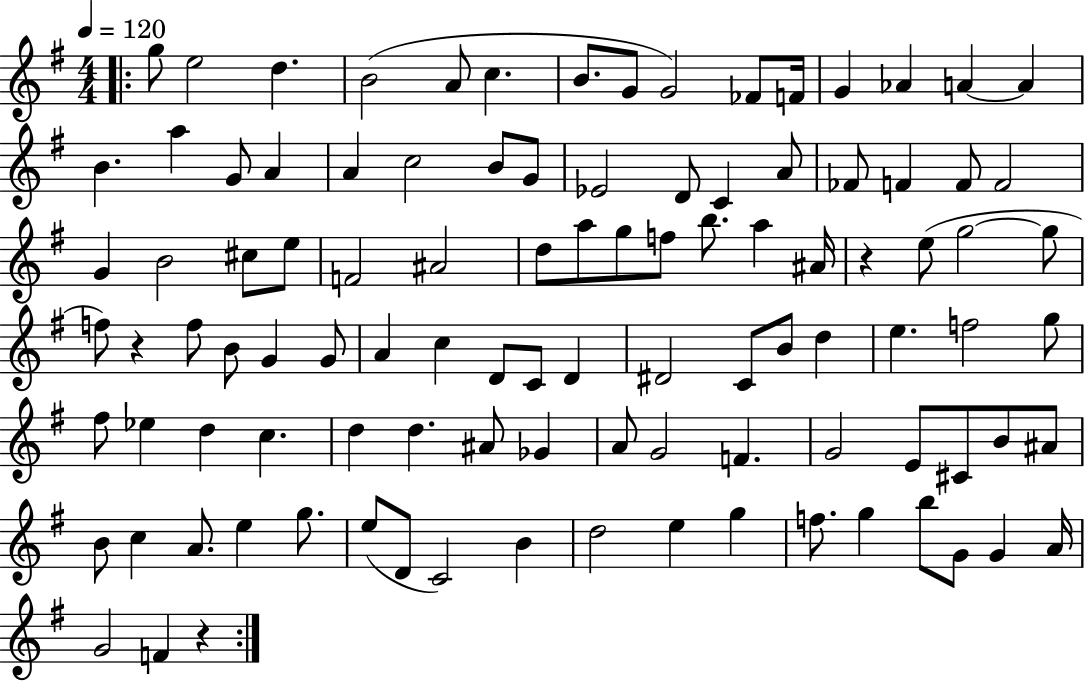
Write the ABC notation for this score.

X:1
T:
M:4/4
L:1/8
Q:1/4=120
K:G
|: g e4 d3 | (B4 A c3 | B3/2 G G4) _F =F/2 | G2 _A2 =A2- =A2 |
B3 a2 G A2 | A2 c4 B G | _E4 D C2 A | _F =F2 =F =F4 |
G2 B4 ^c e | =F4 ^A4 | d a g =f b3/2 a2 ^A/2 | z2 (e g4- g |
=f) z2 =f B G2 G | A2 c2 D C D2 | ^D4 C B =d2 | e3 =f4 g |
f _e2 d2 c3 | d2 d3 ^A _G2 | A G4 =F3 | G4 E ^C B ^A |
B c2 A3/2 e2 g3/2 | (e D C4) B2 | d4 e2 g2 | =f3/2 g2 b G G2 A/2 |
G4 =F2 z2 :|